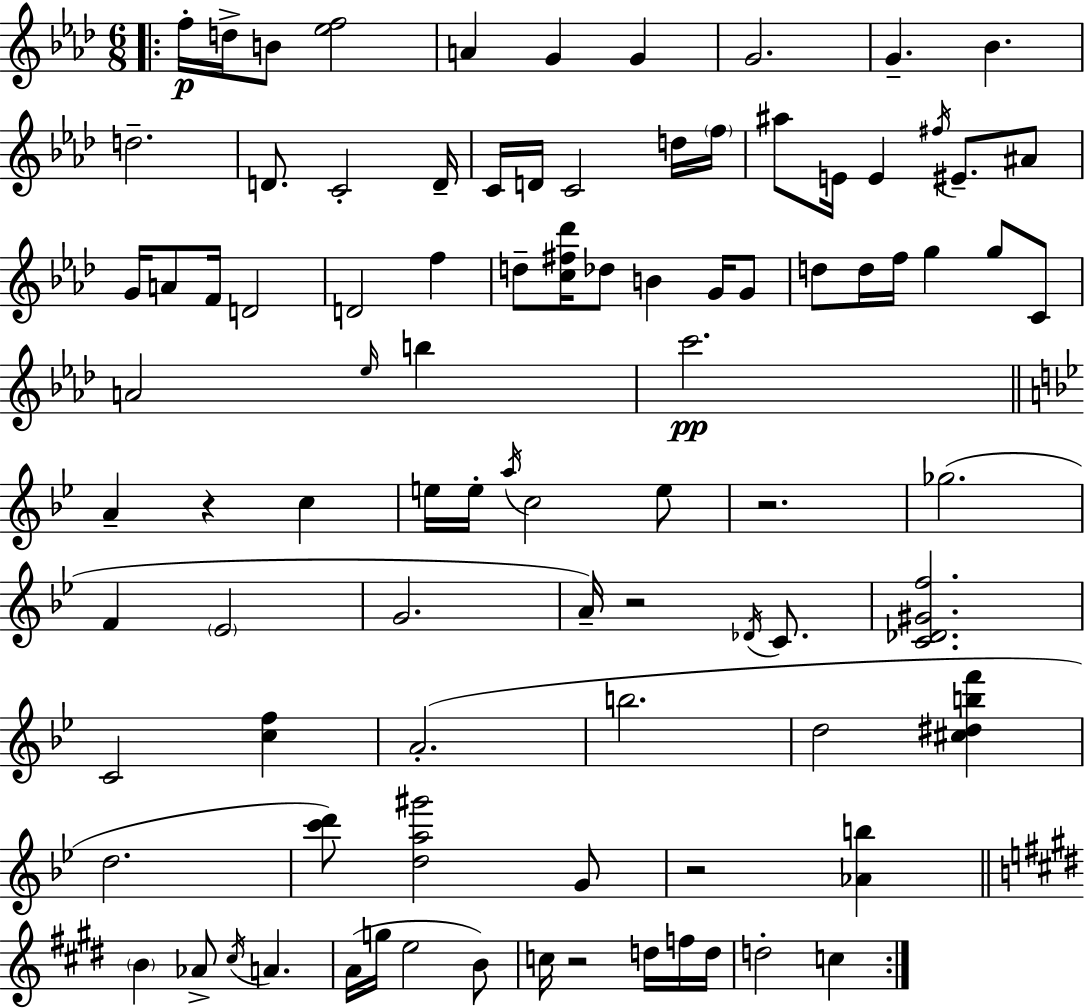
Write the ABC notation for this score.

X:1
T:
M:6/8
L:1/8
K:Fm
|: !p!.f/2 !accent!=d/2 =B [ef]4 | =A2 G2 G2 | G6 | !tenuto!G3 B3 |
!tenuto!=d6 | =D3/2 .C4 !tenuto!=D/2 | C/2 =D/2 C4 =d/2 f/2 | ^a =E/2 =E2 {/^f/2} !tenuto!^E3/2 ^A |
G/2 =A F/2 =D4 | =D4 f2 | !tenuto!=d [c^f_d']/2 _d =B2 G/2 G | =d =d/2 f/2 g2 g C |
=A4 {e/2} =b2 | !pp!c'6 ||
K:Bb
!tenuto!A2 z2 c2 | =e/2 .=e/2 {/a/2} c4 =e | z6 | (_g6 |
F2 E4 | G6 | !tenuto!A/2) z4 {/_D/2} C3/2 | [C_D^Gf]6 |
C4 [cf]2 | (.A6 | =b6 | d4 [^c^d=bf']2 |
d6 | [c'd']) [da^g']4 =G | z4 [_A=b]2 ||
K:E
B2 !accent!_A {/c/2} =A3 | (A/2 =g/2 e4 B) | =c/2 z4 =d/2 =f/2 =d/2 | .=d4 =c2 :|